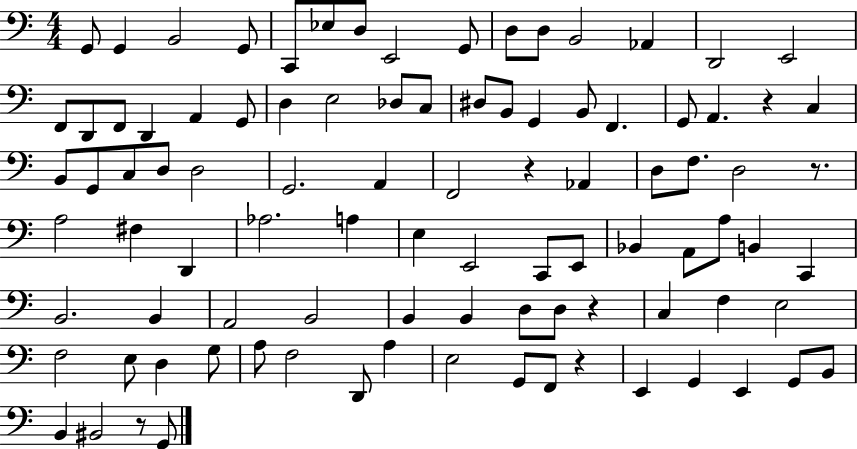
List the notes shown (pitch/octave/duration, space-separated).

G2/e G2/q B2/h G2/e C2/e Eb3/e D3/e E2/h G2/e D3/e D3/e B2/h Ab2/q D2/h E2/h F2/e D2/e F2/e D2/q A2/q G2/e D3/q E3/h Db3/e C3/e D#3/e B2/e G2/q B2/e F2/q. G2/e A2/q. R/q C3/q B2/e G2/e C3/e D3/e D3/h G2/h. A2/q F2/h R/q Ab2/q D3/e F3/e. D3/h R/e. A3/h F#3/q D2/q Ab3/h. A3/q E3/q E2/h C2/e E2/e Bb2/q A2/e A3/e B2/q C2/q B2/h. B2/q A2/h B2/h B2/q B2/q D3/e D3/e R/q C3/q F3/q E3/h F3/h E3/e D3/q G3/e A3/e F3/h D2/e A3/q E3/h G2/e F2/e R/q E2/q G2/q E2/q G2/e B2/e B2/q B#2/h R/e G2/e